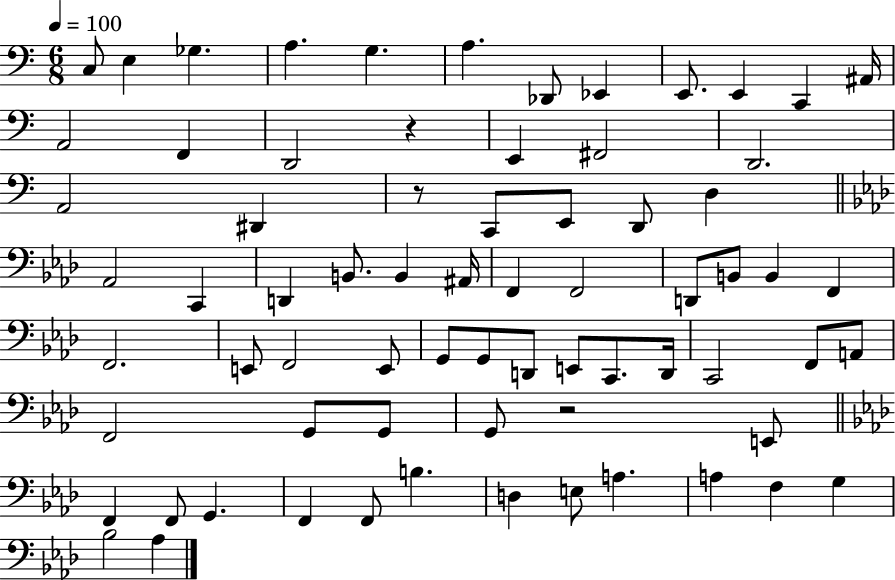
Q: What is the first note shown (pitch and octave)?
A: C3